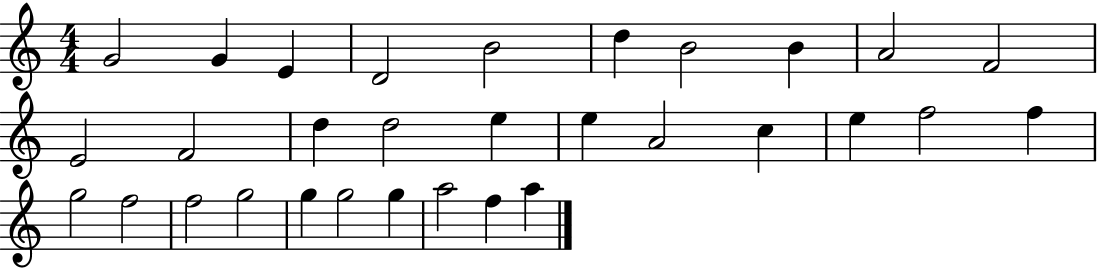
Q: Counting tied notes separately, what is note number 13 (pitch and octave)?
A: D5